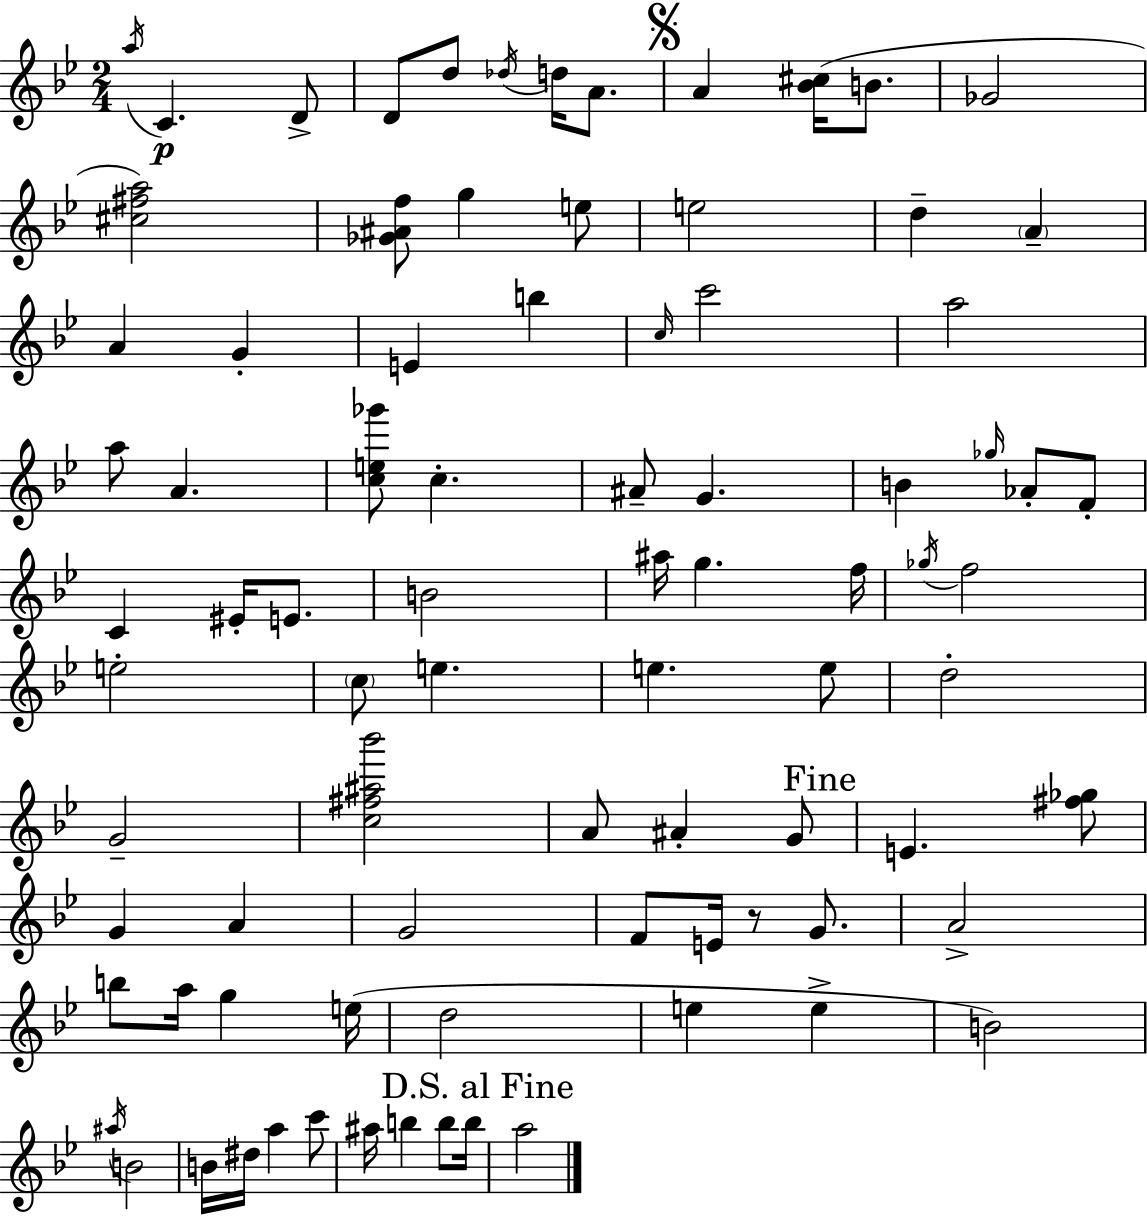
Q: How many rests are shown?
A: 1